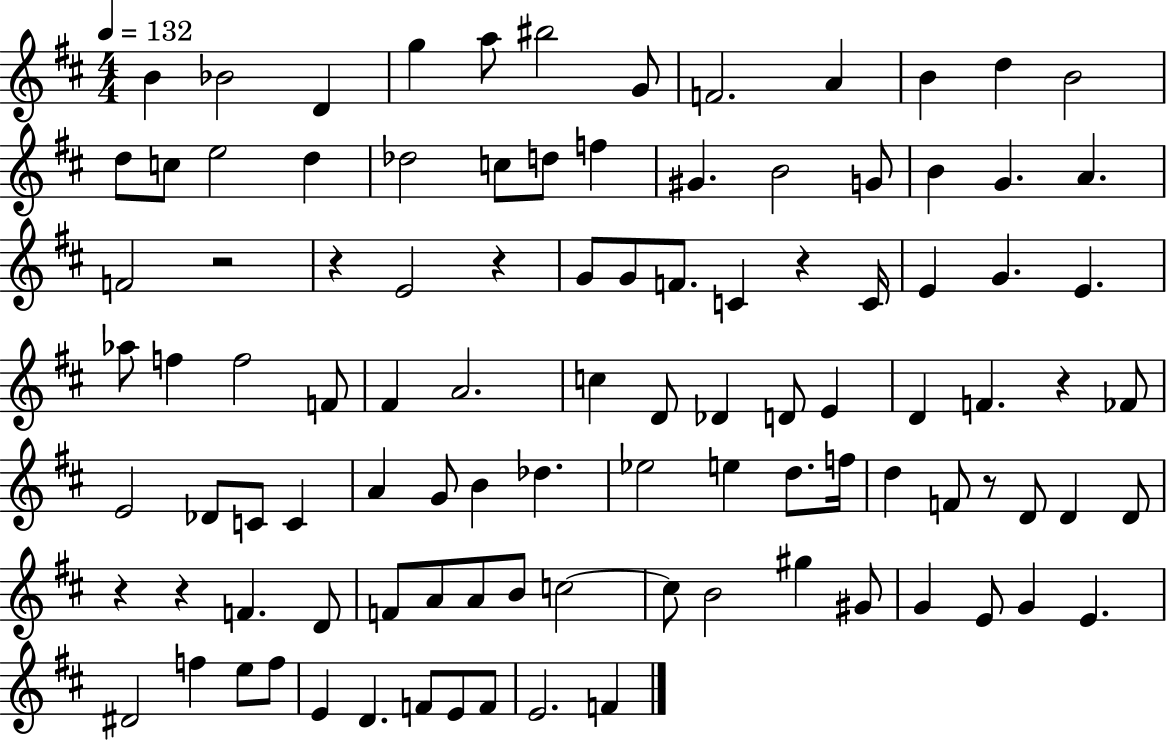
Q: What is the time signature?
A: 4/4